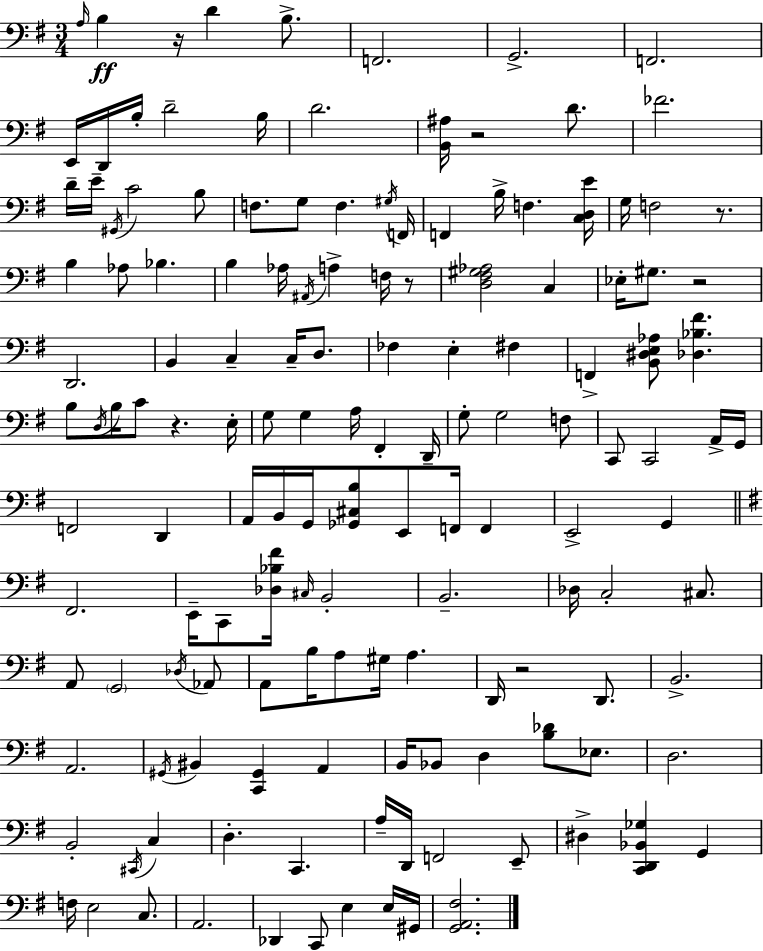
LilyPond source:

{
  \clef bass
  \numericTimeSignature
  \time 3/4
  \key e \minor
  \grace { a16 }\ff b4 r16 d'4 b8.-> | f,2. | g,2.-> | f,2. | \break e,16 d,16 b16-. d'2-- b16 | d'2. | <b, ais>16 r2 d'8. | fes'2. | \break d'16-- e'16-- \acciaccatura { gis,16 } c'2 b8 | f8. g8 f4. \acciaccatura { gis16 } f,16 | f,4 b16-> f4. <c d e'>16 | g16 f2 r8. | \break b4 aes8 bes4. | b4 aes16 \acciaccatura { ais,16 } a4-> f16 r8 | <d fis gis aes>2 c4 | ees16-. gis8. r2 | \break d,2. | b,4 c4-- c16-- d8. | fes4 e4-. fis4 | f,4-> <b, dis e aes>8 <des bes fis'>4. | \break b8 \acciaccatura { d16 } b16 c'8 r4. e16-. | g8 g4 a16 fis,4-. d,16-- | g8-. g2 f8 | c,8 c,2 a,16-> g,16 | \break f,2 d,4 | a,16 b,16 g,16 <ges, cis b>8 e,8 f,16 f,4 | e,2-> g,4 | \bar "||" \break \key e \minor fis,2. | e,16-- c,8 <des bes fis'>16 \grace { cis16 } b,2-. | b,2.-- | des16 c2-. cis8. | \break a,8 \parenthesize g,2 \acciaccatura { des16 } aes,8 | a,8 b16 a8 gis16 a4. | d,16 r2 d,8. | b,2.-> | \break a,2. | \acciaccatura { gis,16 } bis,4 <c, gis,>4 a,4 | b,16 bes,8 d4 <b des'>8 ees8. | d2. | \break b,2-. \acciaccatura { cis,16 } c4 | d4.-. c,4. | a16-- d,16 f,2 e,8-- | dis4-> <c, d, bes, ges>4 g,4 | \break f16 e2 c8. | a,2. | des,4 c,8 e4 e16 gis,16 | <g, a, fis>2. | \break \bar "|."
}